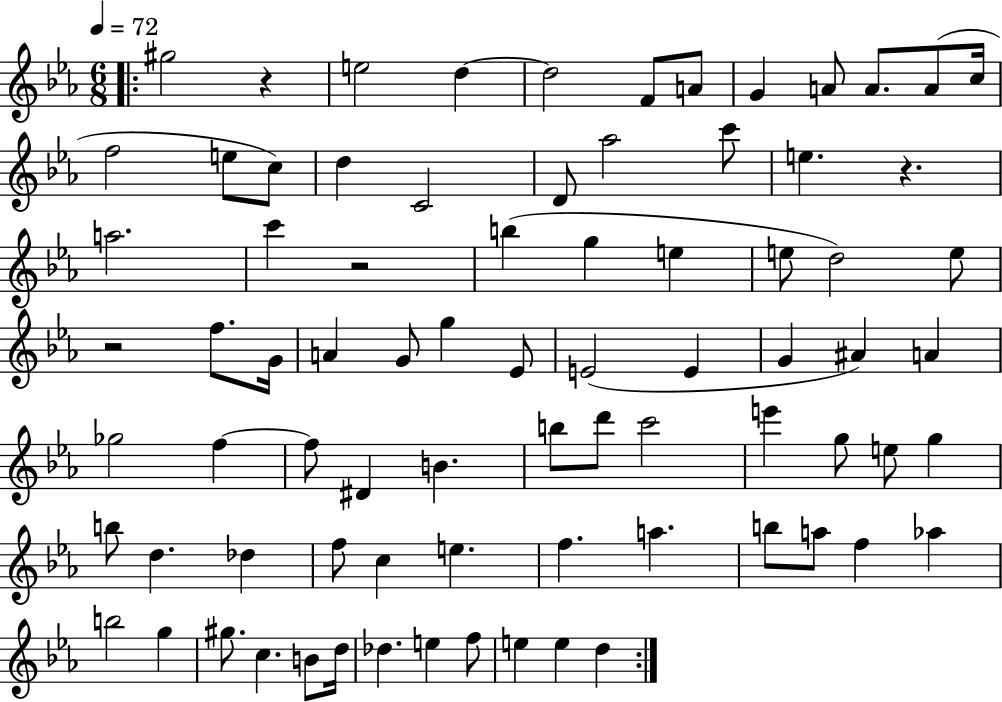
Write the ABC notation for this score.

X:1
T:
M:6/8
L:1/8
Q:1/4=72
K:Eb
|: ^g4 z2 | =e4 d2- | d4 F =A | G2 =A =A3/2 (=A c/2 |
f4 =e c) | d2 C4 | D a4 c' | =e3 z3 |
=a6 | c'2 z4 | (=b2 g2 =e2 | =e d4) =e |
z4 f3/2 G/2 | =A2 G g2 E | (=E4 =E2 | G2 ^A2) =A2 |
_g4 f2- | f ^D2 =B3 | =b d' c'4 | =e'2 g =e g2 |
=b d3 _d2 | f c2 =e3 | f3 =a3 | =b =a f2 _a2 |
=b4 g2 | ^g3/2 c3 =B d/2 | _d3 =e2 f | =e2 =e2 d2 :|